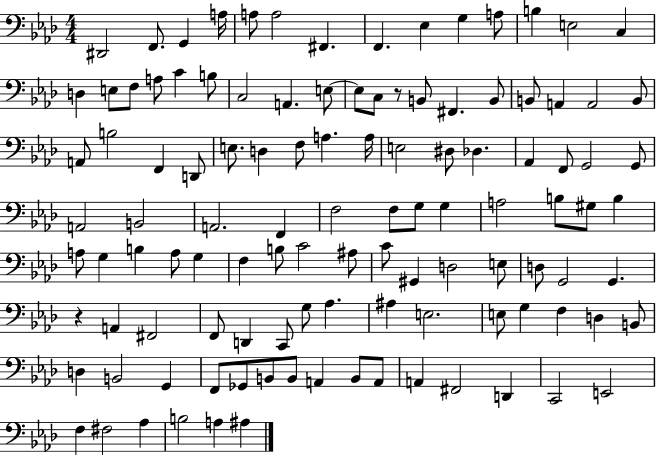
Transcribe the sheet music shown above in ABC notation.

X:1
T:
M:4/4
L:1/8
K:Ab clef=bass
^D,,4 F,,3/2 G,,2 =A,/2 | =A, =A,4 ^F,,3 | F,,3 E,2 G,2 =A, | =B,2 =E,4 C,2 |
=D,2 =E, F, =A, C2 =B, | C,4 =A,,3 =E,- | =E, C, z =B,, ^F,,3 =B,, | =B,, =A,,2 =A,,4 =B,, |
=A,, =B,4 F,,2 =D,, | =E,3/2 =D,2 F, =A,3 =A,/2 | =E,4 ^D, _D,3 | A,,2 F,, G,,4 G,, |
=A,,4 =B,,4 | =A,,6 F,,2 | F,4 F, G, G,2 | =A,4 =B, ^G, =B,2 |
=A, G,2 =B,2 =A, G,2 | F,2 =B, C4 ^A, | C ^G,,2 =D,4 =E, | =D, G,,4 G,,3 |
z2 =A,,2 ^F,,4 | F,, =D,,2 C,, G, A,3 | ^A,2 =E,6 | =E, G,2 F,2 =D,2 =B,, |
=D,2 =B,,4 G,,2 | F,, _G,, =B,, =B,, =A,,2 =B,, =A,, | =A,,2 ^F,,4 =D,,2 | C,,4 =E,,4 |
F,2 ^F,4 A,2 | =B,4 =A,2 ^A,2 |]